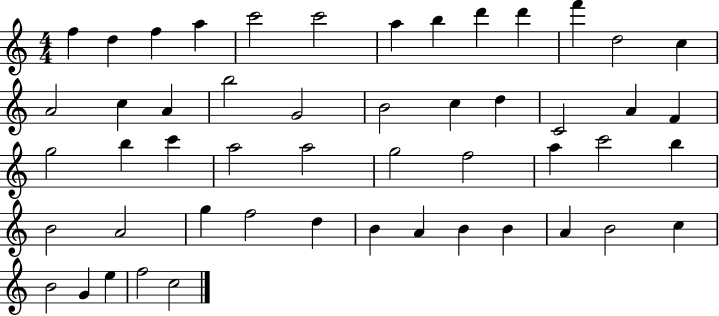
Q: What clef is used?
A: treble